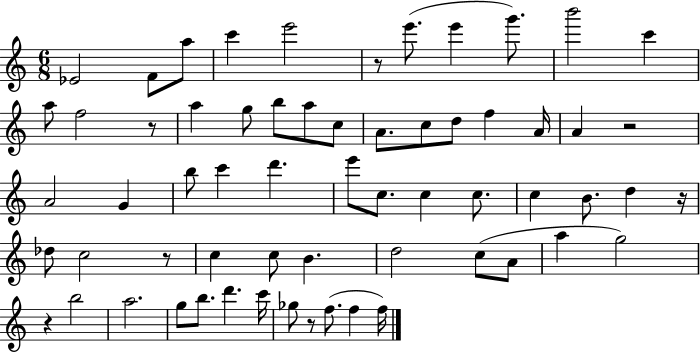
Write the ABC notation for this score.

X:1
T:
M:6/8
L:1/8
K:C
_E4 F a | c'2 e'4 | z (e'3/2 e'2 g'3/2) | b'4 c'2 |
a f4 z | a2 g b a c | A3/2 c d f2 A/2 | A2 z4 |
A4 G2 | b c'2 d'3 | e' c3/2 c2 c3/2 | c2 B3/2 d2 z/2 |
_d c4 z | c2 c B3 | d4 (c A | a2 g4) |
z2 b4 | a6 | g b3/2 d'3 c'/2 | _g z (f3/2 f2 f/2) |]